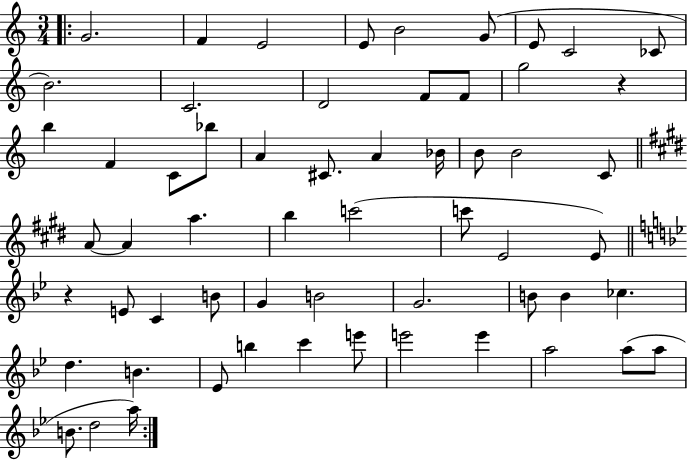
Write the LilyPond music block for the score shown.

{
  \clef treble
  \numericTimeSignature
  \time 3/4
  \key c \major
  \repeat volta 2 { \bar ".|:" g'2. | f'4 e'2 | e'8 b'2 g'8( | e'8 c'2 ces'8 | \break b'2.) | c'2. | d'2 f'8 f'8 | g''2 r4 | \break b''4 f'4 c'8 bes''8 | a'4 cis'8. a'4 bes'16 | b'8 b'2 c'8 | \bar "||" \break \key e \major a'8~ a'4 a''4. | b''4 c'''2( | c'''8 e'2 e'8) | \bar "||" \break \key g \minor r4 e'8 c'4 b'8 | g'4 b'2 | g'2. | b'8 b'4 ces''4. | \break d''4. b'4. | ees'8 b''4 c'''4 e'''8 | e'''2 e'''4 | a''2 a''8( a''8 | \break b'8. d''2 a''16) | }
}